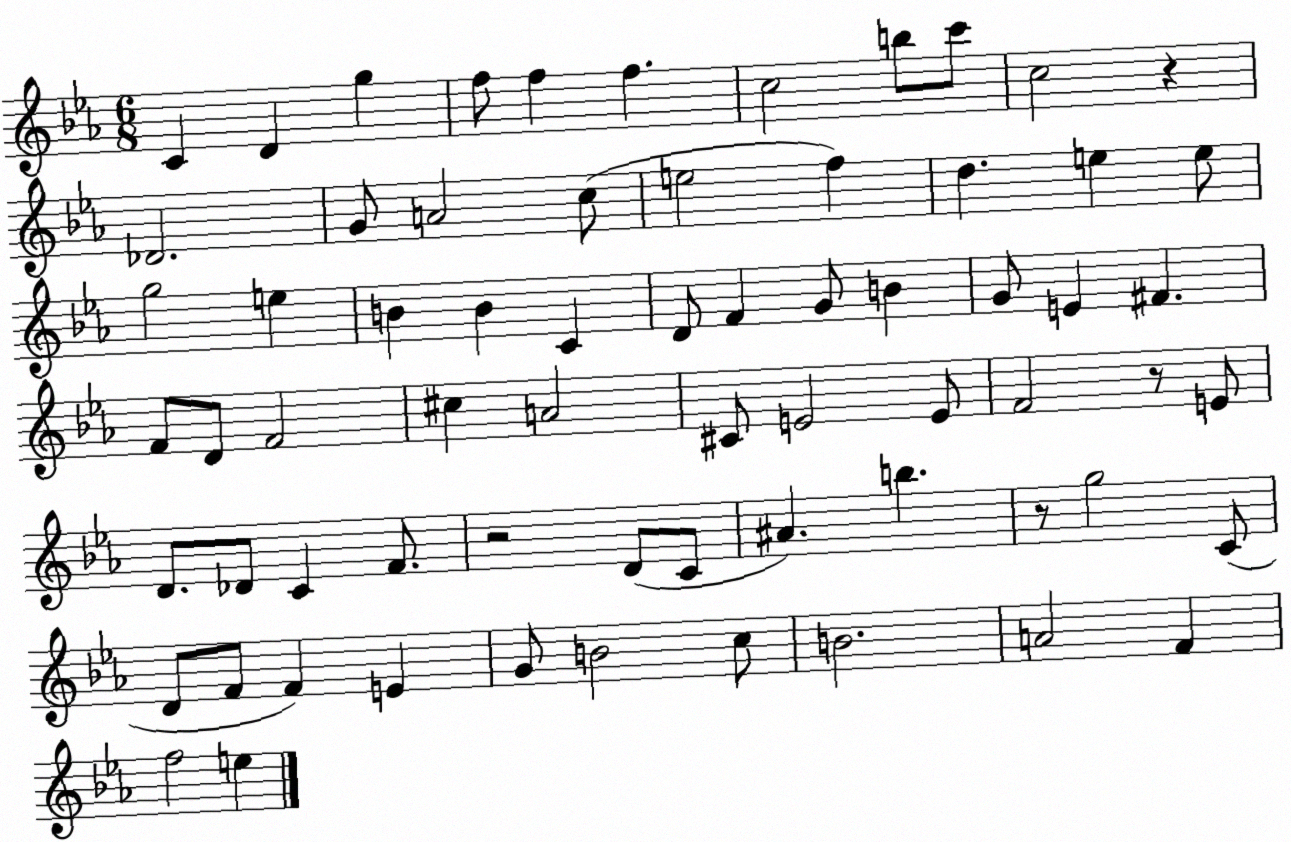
X:1
T:
M:6/8
L:1/8
K:Eb
C2 D2 g2 | f f2 f3 | c4 =b c' | c4 z2 |
_D6 | G =A4 (c | =e4 f2) | d3 =e2 =e |
g4 =e2 | =B2 =B2 C2 | D F2 G =B2 | G =E2 ^F3 |
F D F4 | ^c2 =A4 | ^C =E4 =E | F4 z =E |
D3/2 _D C2 F3/2 | z4 (D C | ^A3) =b3 | z g4 (C |
D F F2) =E2 | G =B4 c | =B6 | =A4 F2 |
f4 =e2 |]